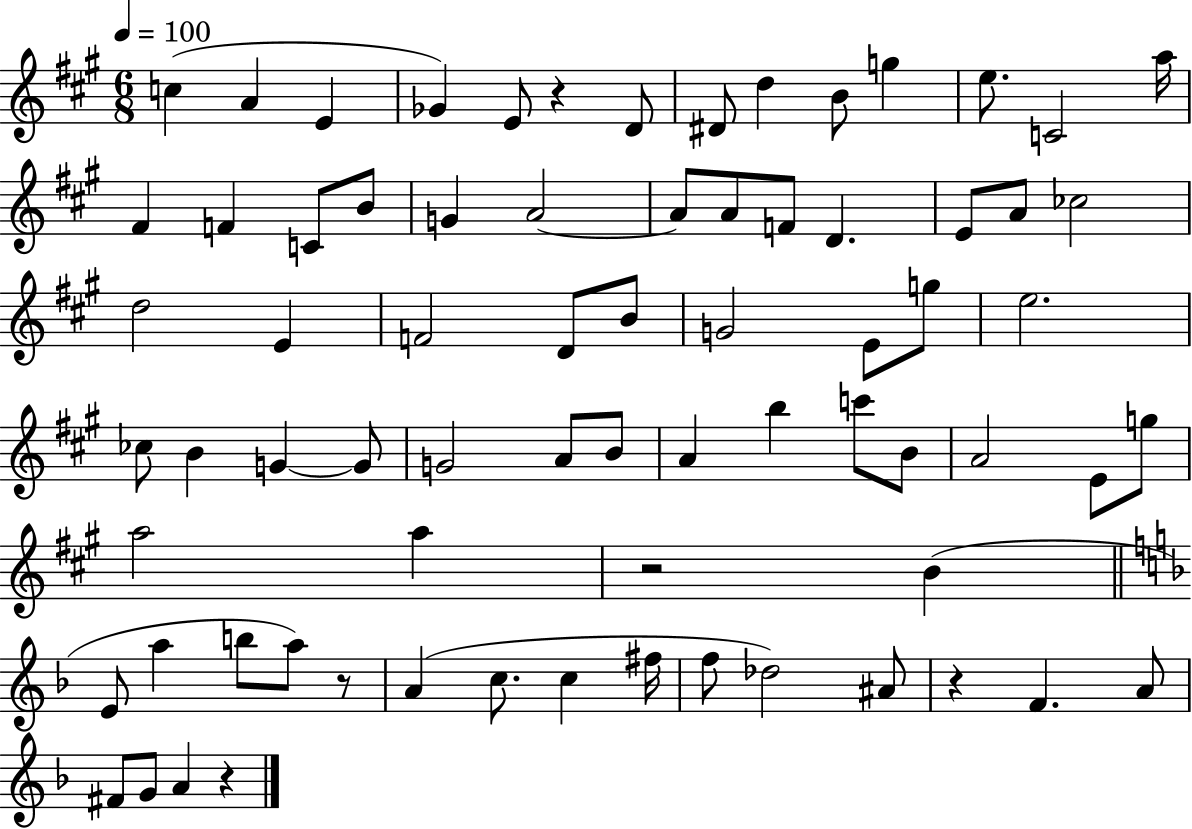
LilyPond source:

{
  \clef treble
  \numericTimeSignature
  \time 6/8
  \key a \major
  \tempo 4 = 100
  c''4( a'4 e'4 | ges'4) e'8 r4 d'8 | dis'8 d''4 b'8 g''4 | e''8. c'2 a''16 | \break fis'4 f'4 c'8 b'8 | g'4 a'2~ | a'8 a'8 f'8 d'4. | e'8 a'8 ces''2 | \break d''2 e'4 | f'2 d'8 b'8 | g'2 e'8 g''8 | e''2. | \break ces''8 b'4 g'4~ g'8 | g'2 a'8 b'8 | a'4 b''4 c'''8 b'8 | a'2 e'8 g''8 | \break a''2 a''4 | r2 b'4( | \bar "||" \break \key d \minor e'8 a''4 b''8 a''8) r8 | a'4( c''8. c''4 fis''16 | f''8 des''2) ais'8 | r4 f'4. a'8 | \break fis'8 g'8 a'4 r4 | \bar "|."
}